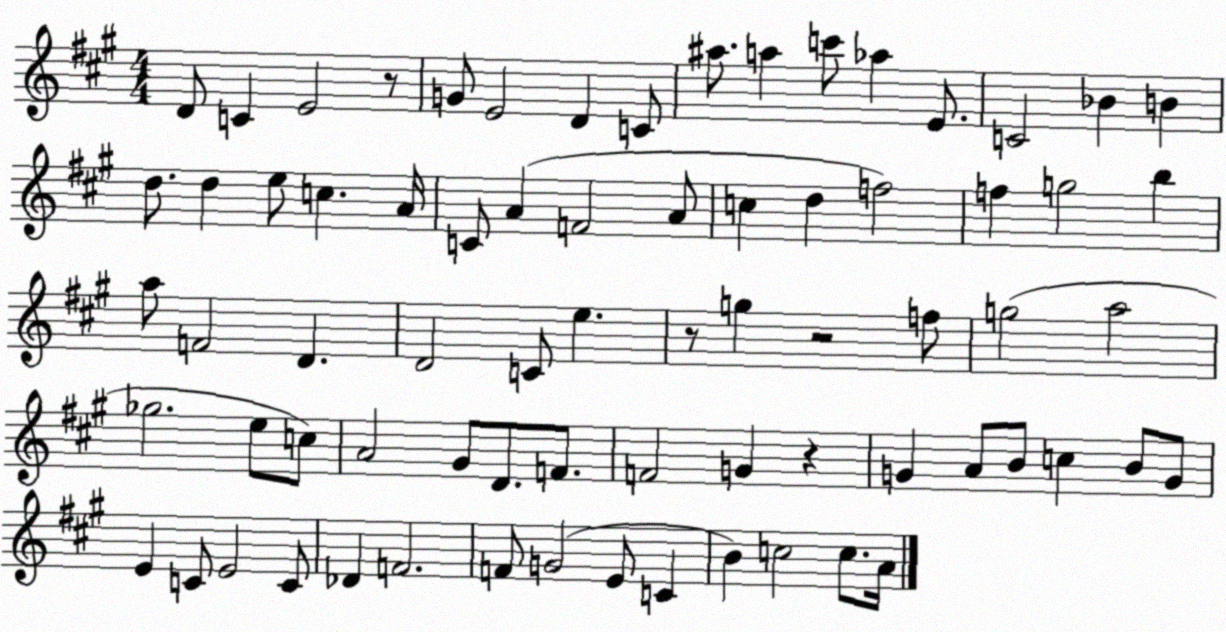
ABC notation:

X:1
T:
M:4/4
L:1/8
K:A
D =C2 E4 z | =G E4 D2 =C | ^a3/2 =a2 =c' _a2 E3/2 | =C4 _B2 =B2 |
d3/2 d2 e =c3 A/2 | =C (A2 =F4 A | =c2 d2 =f4) | =f2 =g4 b2 |
a =F4 D3 | D4 =C e3 | z =g2 z4 =f | (=g4 a4 |
_g6 e =c) | A4 G D3/2 =F3/2 | =F4 =G2 z2 | =G2 A B =c2 B =G |
E2 =C E4 =C | _D2 =F6 | =F (=G4 E =C2 | B2) =c4 =c3/2 A/2 |]